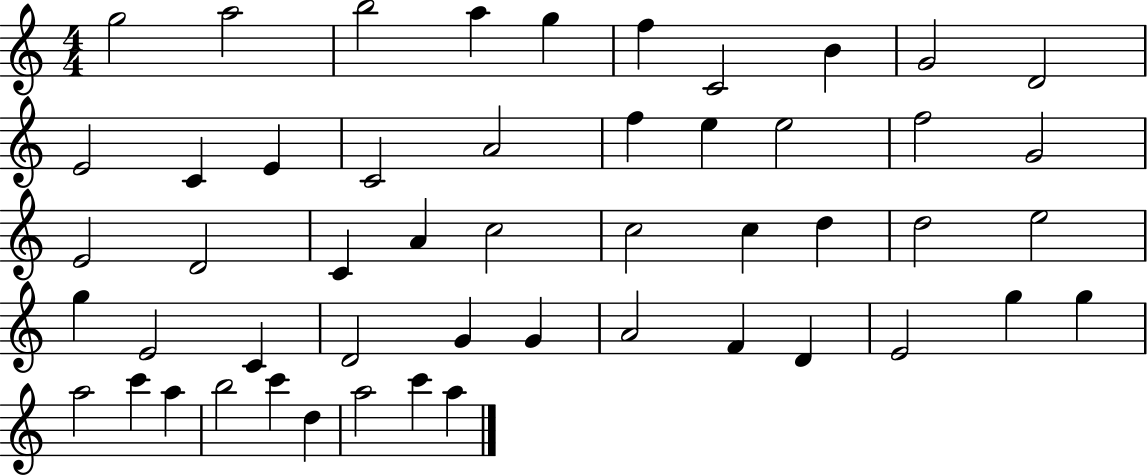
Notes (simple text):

G5/h A5/h B5/h A5/q G5/q F5/q C4/h B4/q G4/h D4/h E4/h C4/q E4/q C4/h A4/h F5/q E5/q E5/h F5/h G4/h E4/h D4/h C4/q A4/q C5/h C5/h C5/q D5/q D5/h E5/h G5/q E4/h C4/q D4/h G4/q G4/q A4/h F4/q D4/q E4/h G5/q G5/q A5/h C6/q A5/q B5/h C6/q D5/q A5/h C6/q A5/q